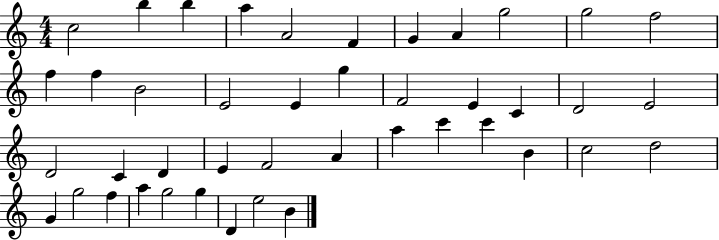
{
  \clef treble
  \numericTimeSignature
  \time 4/4
  \key c \major
  c''2 b''4 b''4 | a''4 a'2 f'4 | g'4 a'4 g''2 | g''2 f''2 | \break f''4 f''4 b'2 | e'2 e'4 g''4 | f'2 e'4 c'4 | d'2 e'2 | \break d'2 c'4 d'4 | e'4 f'2 a'4 | a''4 c'''4 c'''4 b'4 | c''2 d''2 | \break g'4 g''2 f''4 | a''4 g''2 g''4 | d'4 e''2 b'4 | \bar "|."
}